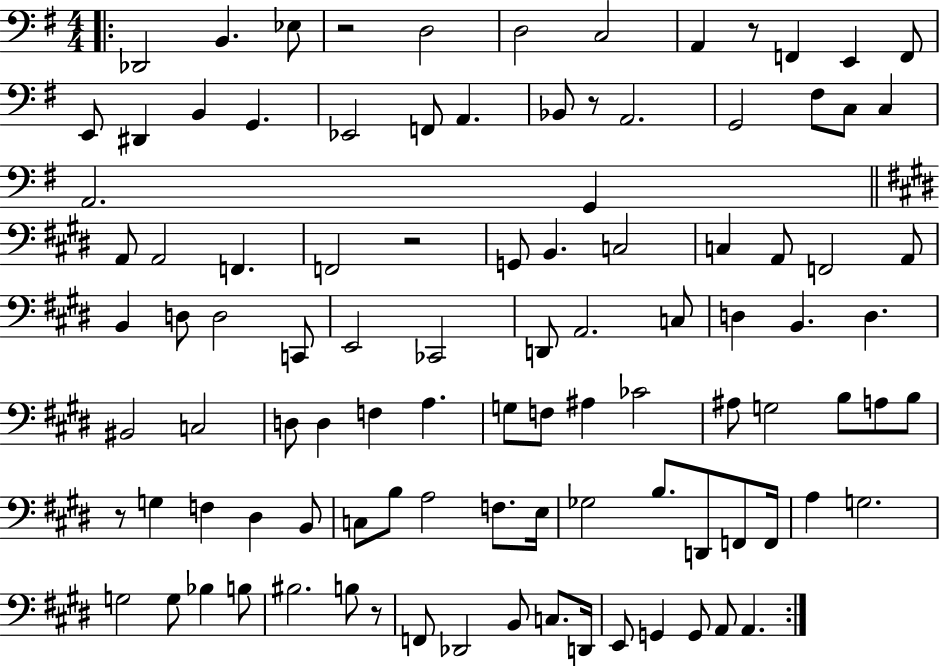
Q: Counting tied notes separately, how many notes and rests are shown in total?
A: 101